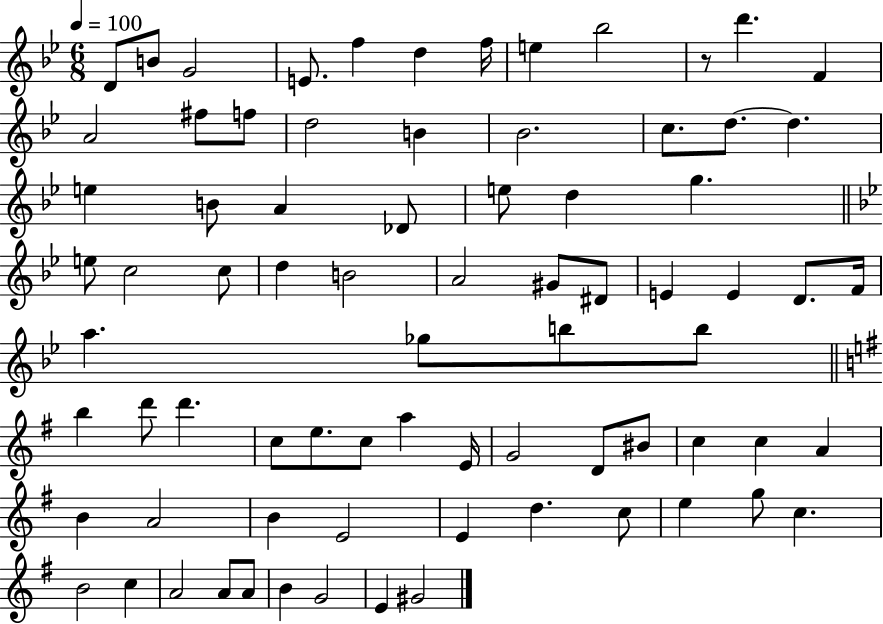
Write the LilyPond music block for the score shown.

{
  \clef treble
  \numericTimeSignature
  \time 6/8
  \key bes \major
  \tempo 4 = 100
  d'8 b'8 g'2 | e'8. f''4 d''4 f''16 | e''4 bes''2 | r8 d'''4. f'4 | \break a'2 fis''8 f''8 | d''2 b'4 | bes'2. | c''8. d''8.~ d''4. | \break e''4 b'8 a'4 des'8 | e''8 d''4 g''4. | \bar "||" \break \key g \minor e''8 c''2 c''8 | d''4 b'2 | a'2 gis'8 dis'8 | e'4 e'4 d'8. f'16 | \break a''4. ges''8 b''8 b''8 | \bar "||" \break \key g \major b''4 d'''8 d'''4. | c''8 e''8. c''8 a''4 e'16 | g'2 d'8 bis'8 | c''4 c''4 a'4 | \break b'4 a'2 | b'4 e'2 | e'4 d''4. c''8 | e''4 g''8 c''4. | \break b'2 c''4 | a'2 a'8 a'8 | b'4 g'2 | e'4 gis'2 | \break \bar "|."
}